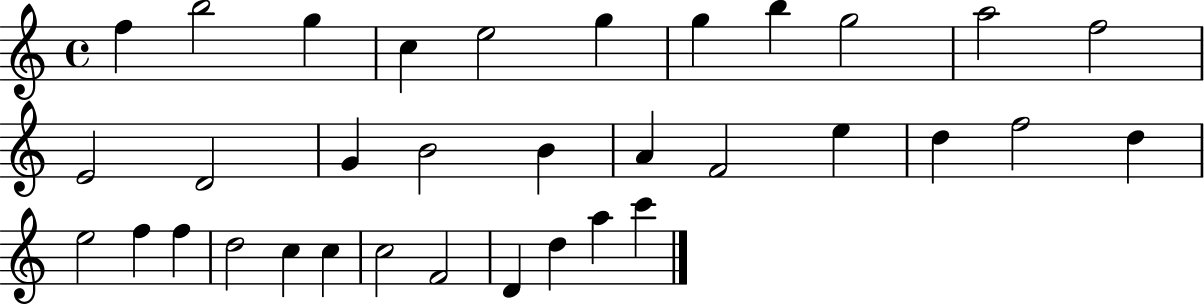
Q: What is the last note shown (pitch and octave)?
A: C6